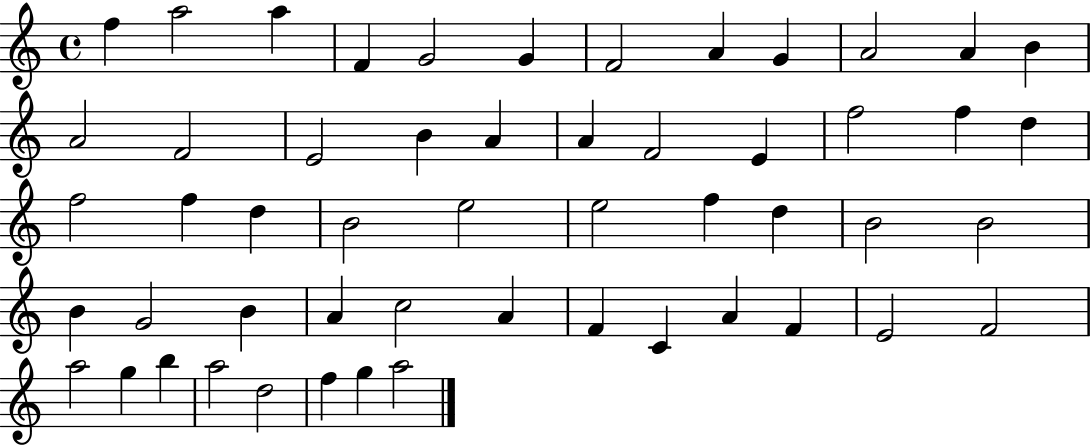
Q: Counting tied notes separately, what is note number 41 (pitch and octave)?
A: C4